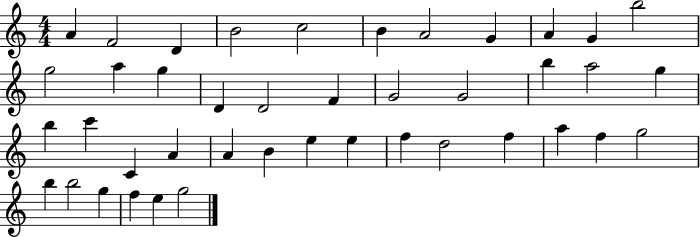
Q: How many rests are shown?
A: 0